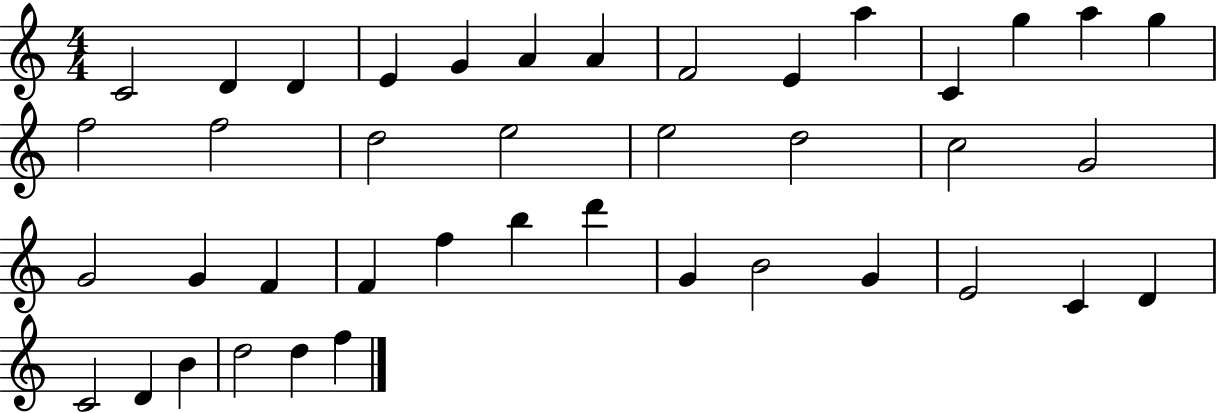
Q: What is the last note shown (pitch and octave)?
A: F5